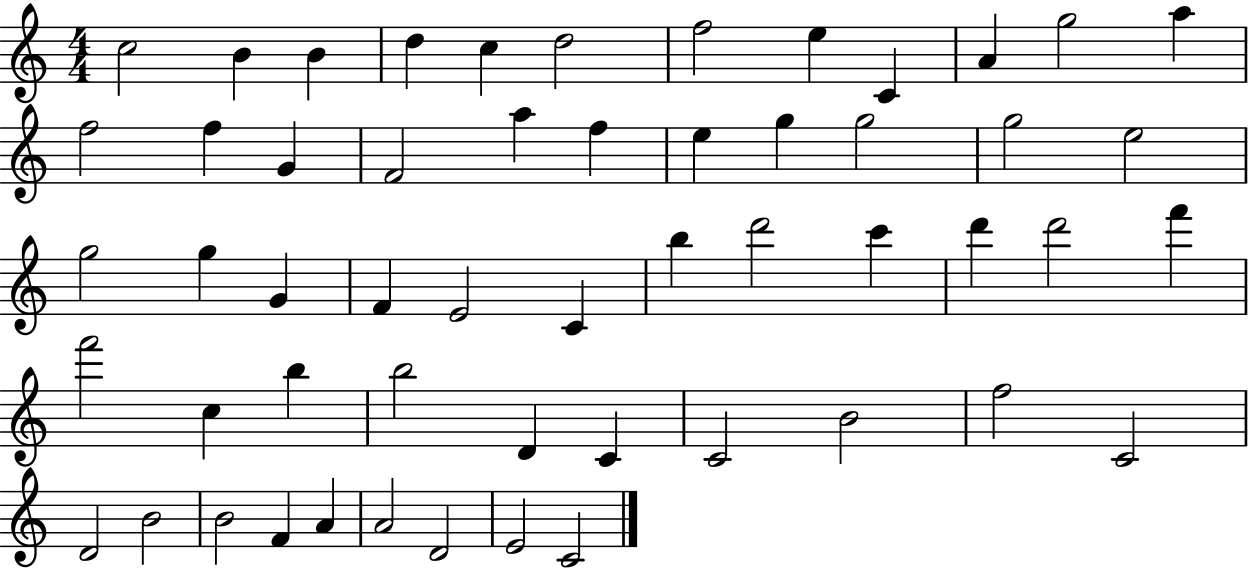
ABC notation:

X:1
T:
M:4/4
L:1/8
K:C
c4 B2 B2 | d2 c2 d4 | f4 e2 C2 | A2 g4 a2 |
f4 f2 G2 | F4 a2 f2 | e2 g2 g4 | g4 e4 |
g4 g2 G2 | F2 E4 C2 | b2 d'4 c'2 | d'2 d'4 f'2 |
f'4 c2 b2 | b4 D2 C2 | C4 B4 | f4 C4 |
D4 B4 | B4 F2 A2 | A4 D4 | E4 C4 |]